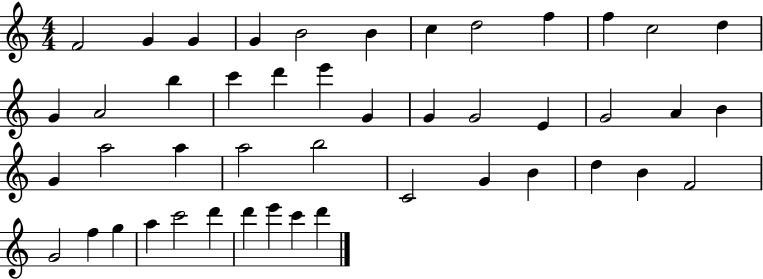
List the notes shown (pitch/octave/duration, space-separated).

F4/h G4/q G4/q G4/q B4/h B4/q C5/q D5/h F5/q F5/q C5/h D5/q G4/q A4/h B5/q C6/q D6/q E6/q G4/q G4/q G4/h E4/q G4/h A4/q B4/q G4/q A5/h A5/q A5/h B5/h C4/h G4/q B4/q D5/q B4/q F4/h G4/h F5/q G5/q A5/q C6/h D6/q D6/q E6/q C6/q D6/q